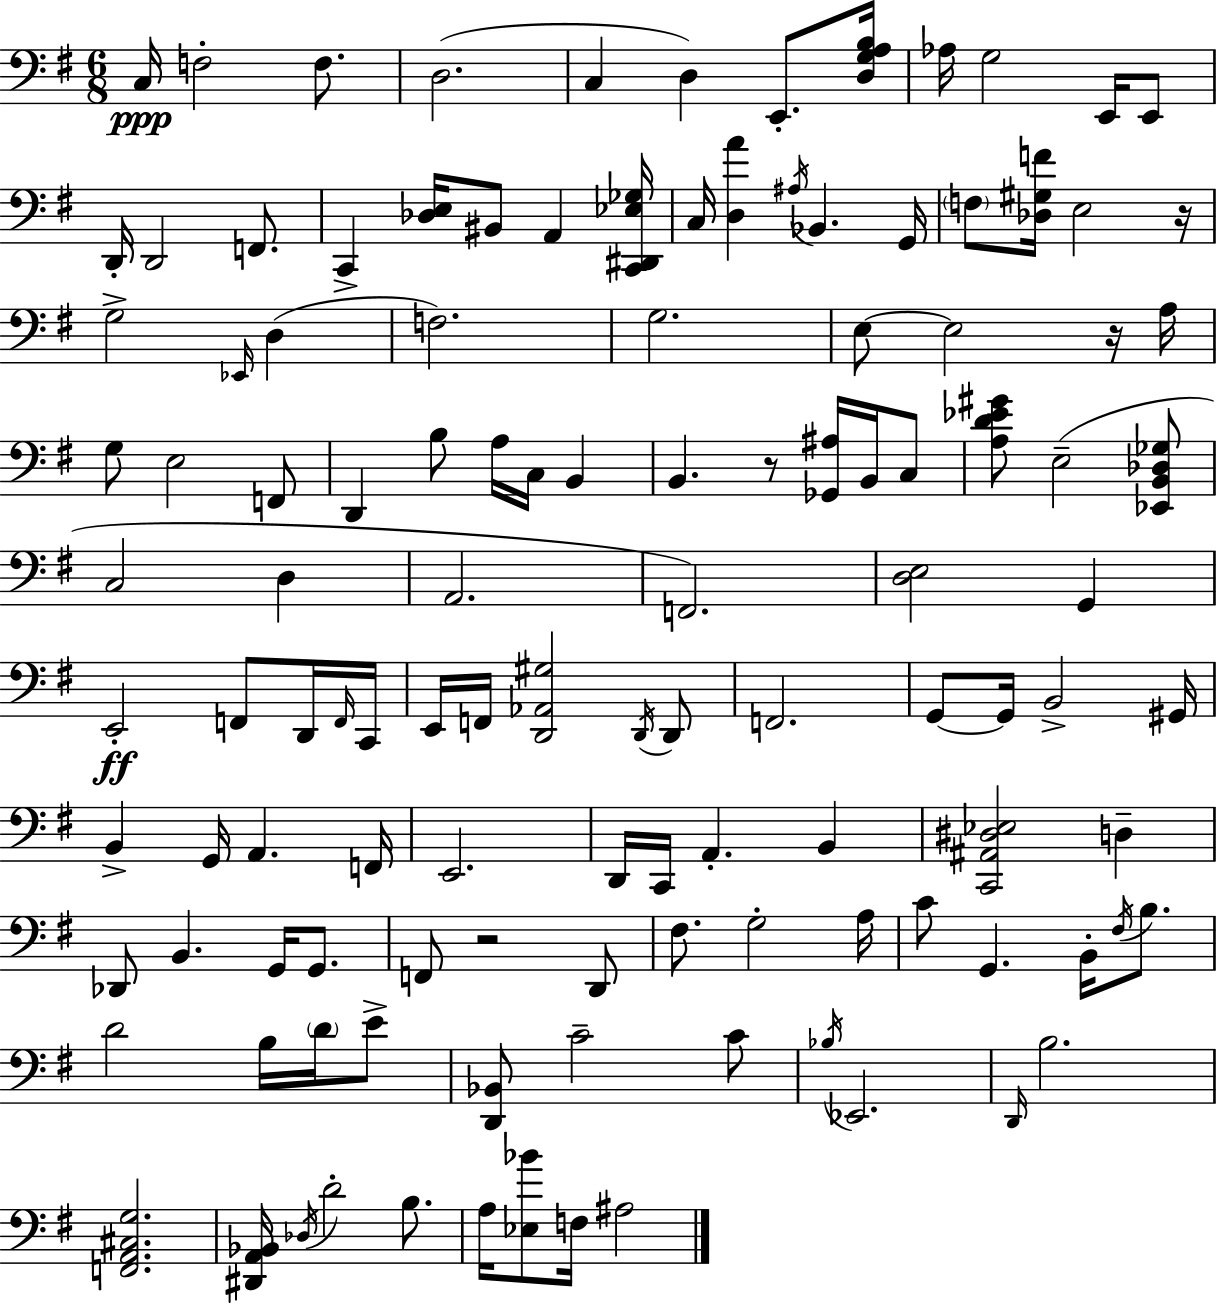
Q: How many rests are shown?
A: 4